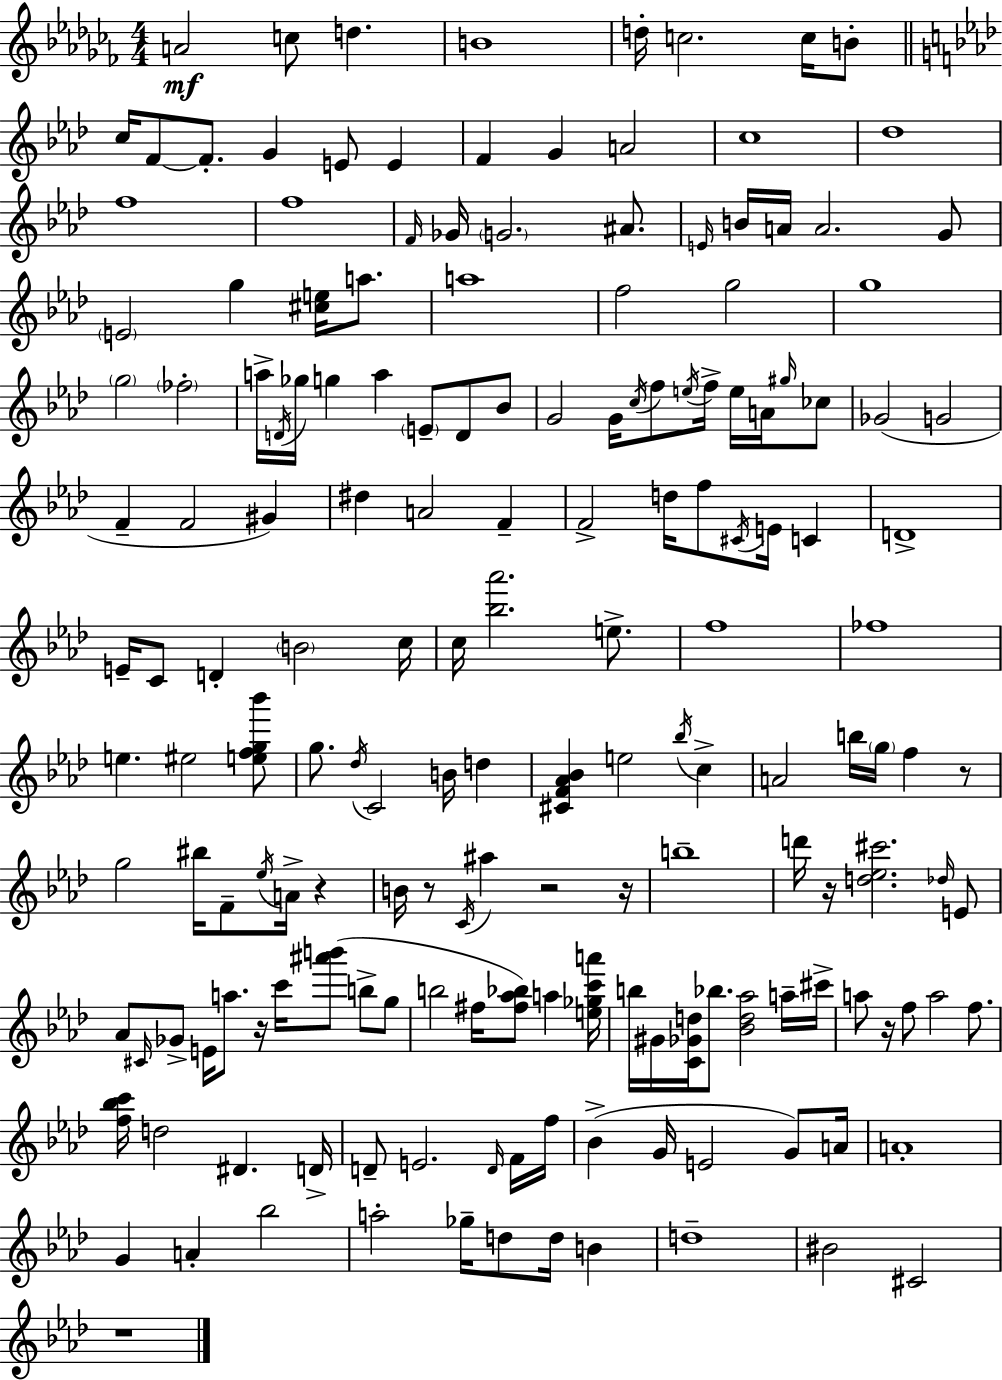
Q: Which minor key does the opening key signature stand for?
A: Ab minor